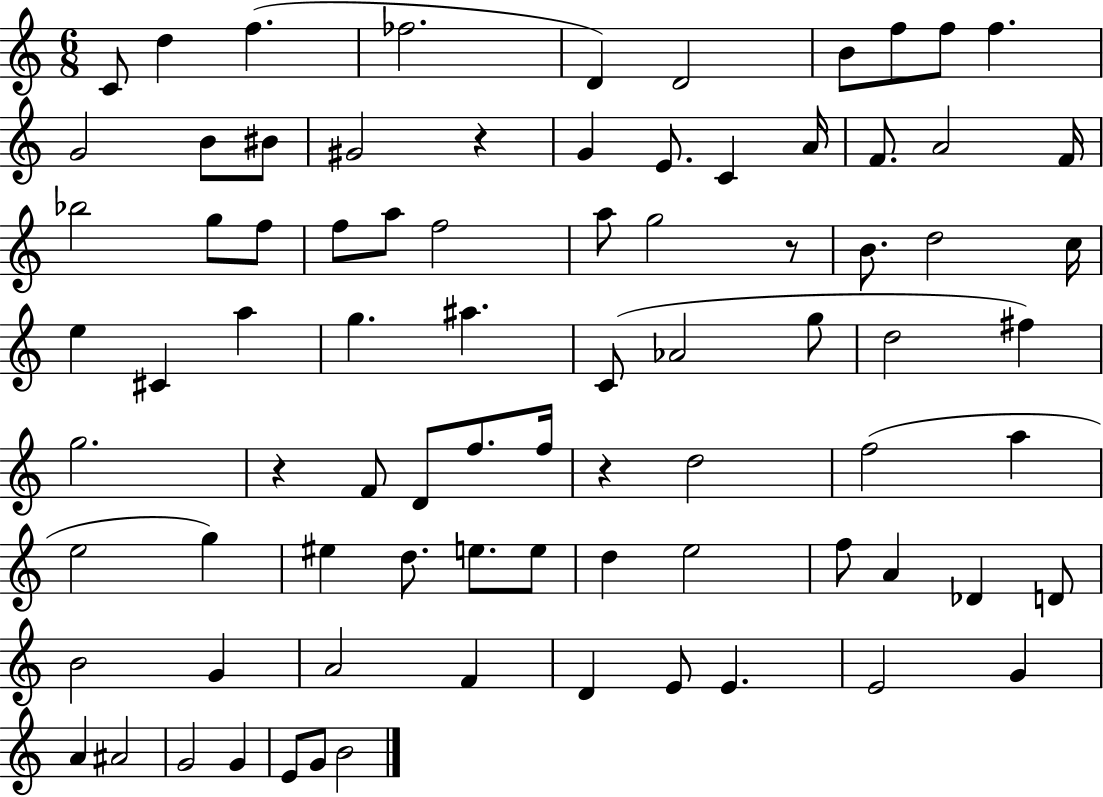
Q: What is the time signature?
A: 6/8